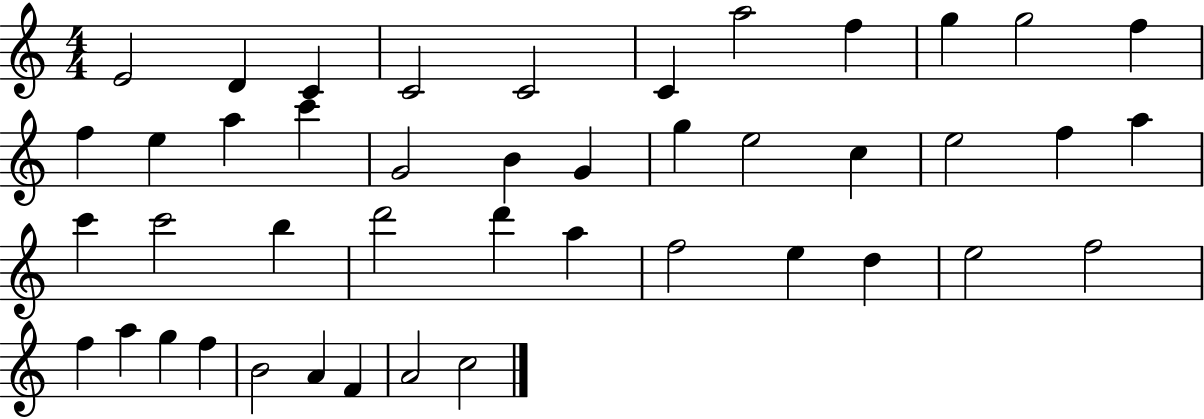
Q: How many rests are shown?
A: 0